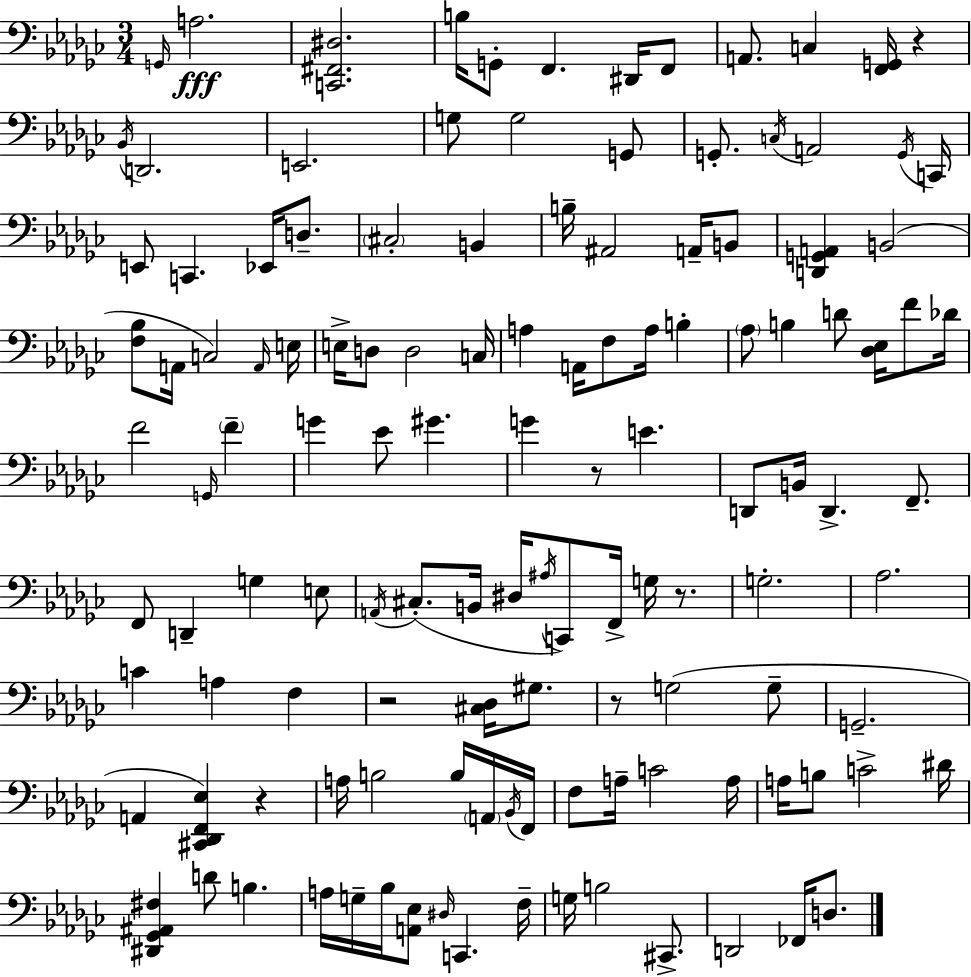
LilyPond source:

{
  \clef bass
  \numericTimeSignature
  \time 3/4
  \key ees \minor
  \grace { g,16 }\fff a2. | <c, fis, dis>2. | b16 g,8-. f,4. dis,16 f,8 | a,8. c4 <f, g,>16 r4 | \break \acciaccatura { bes,16 } d,2. | e,2. | g8 g2 g,8 | g,8.-. \acciaccatura { c16 } a,2 \acciaccatura { g,16 } c,16 | \break e,8 c,4. ees,16 d8.-- | \parenthesize cis2-. b,4 | b16-- ais,2 a,16-- b,8 | <d, g, a,>4 b,2( | \break <f bes>8 a,16 c2) \grace { a,16 } e16 | e16-> d8 d2 c16 | a4 a,16 f8 a16 b4-. | \parenthesize aes8 b4 d'8 <des ees>16 f'8 des'16 | \break f'2 \grace { g,16 } \parenthesize f'4-- | g'4 ees'8 gis'4. | g'4 r8 e'4. | d,8 b,16 d,4.-> f,8.-- | \break f,8 d,4-- g4 e8 | \acciaccatura { a,16 } cis8.-.( b,16 dis16 \acciaccatura { ais16 }) c,8 f,16-> g16 r8. | g2.-. | aes2. | \break c'4 a4 f4 | r2 <cis des>16 gis8. | r8 g2( g8-- | g,2.-- | \break a,4 <cis, des, f, ees>4) r4 | a16 b2 b16 \parenthesize a,16 \acciaccatura { bes,16 } f,16 | f8 a16-- c'2 a16 | a16 b8 c'2-> dis'16 | \break <dis, ges, ais, fis>4 d'8 b4. | a16 g16-- bes16 <a, ees>8 \grace { dis16 } c,4. f16-- | g16 b2 cis,8.-> | d,2 fes,16 d8. | \break \bar "|."
}